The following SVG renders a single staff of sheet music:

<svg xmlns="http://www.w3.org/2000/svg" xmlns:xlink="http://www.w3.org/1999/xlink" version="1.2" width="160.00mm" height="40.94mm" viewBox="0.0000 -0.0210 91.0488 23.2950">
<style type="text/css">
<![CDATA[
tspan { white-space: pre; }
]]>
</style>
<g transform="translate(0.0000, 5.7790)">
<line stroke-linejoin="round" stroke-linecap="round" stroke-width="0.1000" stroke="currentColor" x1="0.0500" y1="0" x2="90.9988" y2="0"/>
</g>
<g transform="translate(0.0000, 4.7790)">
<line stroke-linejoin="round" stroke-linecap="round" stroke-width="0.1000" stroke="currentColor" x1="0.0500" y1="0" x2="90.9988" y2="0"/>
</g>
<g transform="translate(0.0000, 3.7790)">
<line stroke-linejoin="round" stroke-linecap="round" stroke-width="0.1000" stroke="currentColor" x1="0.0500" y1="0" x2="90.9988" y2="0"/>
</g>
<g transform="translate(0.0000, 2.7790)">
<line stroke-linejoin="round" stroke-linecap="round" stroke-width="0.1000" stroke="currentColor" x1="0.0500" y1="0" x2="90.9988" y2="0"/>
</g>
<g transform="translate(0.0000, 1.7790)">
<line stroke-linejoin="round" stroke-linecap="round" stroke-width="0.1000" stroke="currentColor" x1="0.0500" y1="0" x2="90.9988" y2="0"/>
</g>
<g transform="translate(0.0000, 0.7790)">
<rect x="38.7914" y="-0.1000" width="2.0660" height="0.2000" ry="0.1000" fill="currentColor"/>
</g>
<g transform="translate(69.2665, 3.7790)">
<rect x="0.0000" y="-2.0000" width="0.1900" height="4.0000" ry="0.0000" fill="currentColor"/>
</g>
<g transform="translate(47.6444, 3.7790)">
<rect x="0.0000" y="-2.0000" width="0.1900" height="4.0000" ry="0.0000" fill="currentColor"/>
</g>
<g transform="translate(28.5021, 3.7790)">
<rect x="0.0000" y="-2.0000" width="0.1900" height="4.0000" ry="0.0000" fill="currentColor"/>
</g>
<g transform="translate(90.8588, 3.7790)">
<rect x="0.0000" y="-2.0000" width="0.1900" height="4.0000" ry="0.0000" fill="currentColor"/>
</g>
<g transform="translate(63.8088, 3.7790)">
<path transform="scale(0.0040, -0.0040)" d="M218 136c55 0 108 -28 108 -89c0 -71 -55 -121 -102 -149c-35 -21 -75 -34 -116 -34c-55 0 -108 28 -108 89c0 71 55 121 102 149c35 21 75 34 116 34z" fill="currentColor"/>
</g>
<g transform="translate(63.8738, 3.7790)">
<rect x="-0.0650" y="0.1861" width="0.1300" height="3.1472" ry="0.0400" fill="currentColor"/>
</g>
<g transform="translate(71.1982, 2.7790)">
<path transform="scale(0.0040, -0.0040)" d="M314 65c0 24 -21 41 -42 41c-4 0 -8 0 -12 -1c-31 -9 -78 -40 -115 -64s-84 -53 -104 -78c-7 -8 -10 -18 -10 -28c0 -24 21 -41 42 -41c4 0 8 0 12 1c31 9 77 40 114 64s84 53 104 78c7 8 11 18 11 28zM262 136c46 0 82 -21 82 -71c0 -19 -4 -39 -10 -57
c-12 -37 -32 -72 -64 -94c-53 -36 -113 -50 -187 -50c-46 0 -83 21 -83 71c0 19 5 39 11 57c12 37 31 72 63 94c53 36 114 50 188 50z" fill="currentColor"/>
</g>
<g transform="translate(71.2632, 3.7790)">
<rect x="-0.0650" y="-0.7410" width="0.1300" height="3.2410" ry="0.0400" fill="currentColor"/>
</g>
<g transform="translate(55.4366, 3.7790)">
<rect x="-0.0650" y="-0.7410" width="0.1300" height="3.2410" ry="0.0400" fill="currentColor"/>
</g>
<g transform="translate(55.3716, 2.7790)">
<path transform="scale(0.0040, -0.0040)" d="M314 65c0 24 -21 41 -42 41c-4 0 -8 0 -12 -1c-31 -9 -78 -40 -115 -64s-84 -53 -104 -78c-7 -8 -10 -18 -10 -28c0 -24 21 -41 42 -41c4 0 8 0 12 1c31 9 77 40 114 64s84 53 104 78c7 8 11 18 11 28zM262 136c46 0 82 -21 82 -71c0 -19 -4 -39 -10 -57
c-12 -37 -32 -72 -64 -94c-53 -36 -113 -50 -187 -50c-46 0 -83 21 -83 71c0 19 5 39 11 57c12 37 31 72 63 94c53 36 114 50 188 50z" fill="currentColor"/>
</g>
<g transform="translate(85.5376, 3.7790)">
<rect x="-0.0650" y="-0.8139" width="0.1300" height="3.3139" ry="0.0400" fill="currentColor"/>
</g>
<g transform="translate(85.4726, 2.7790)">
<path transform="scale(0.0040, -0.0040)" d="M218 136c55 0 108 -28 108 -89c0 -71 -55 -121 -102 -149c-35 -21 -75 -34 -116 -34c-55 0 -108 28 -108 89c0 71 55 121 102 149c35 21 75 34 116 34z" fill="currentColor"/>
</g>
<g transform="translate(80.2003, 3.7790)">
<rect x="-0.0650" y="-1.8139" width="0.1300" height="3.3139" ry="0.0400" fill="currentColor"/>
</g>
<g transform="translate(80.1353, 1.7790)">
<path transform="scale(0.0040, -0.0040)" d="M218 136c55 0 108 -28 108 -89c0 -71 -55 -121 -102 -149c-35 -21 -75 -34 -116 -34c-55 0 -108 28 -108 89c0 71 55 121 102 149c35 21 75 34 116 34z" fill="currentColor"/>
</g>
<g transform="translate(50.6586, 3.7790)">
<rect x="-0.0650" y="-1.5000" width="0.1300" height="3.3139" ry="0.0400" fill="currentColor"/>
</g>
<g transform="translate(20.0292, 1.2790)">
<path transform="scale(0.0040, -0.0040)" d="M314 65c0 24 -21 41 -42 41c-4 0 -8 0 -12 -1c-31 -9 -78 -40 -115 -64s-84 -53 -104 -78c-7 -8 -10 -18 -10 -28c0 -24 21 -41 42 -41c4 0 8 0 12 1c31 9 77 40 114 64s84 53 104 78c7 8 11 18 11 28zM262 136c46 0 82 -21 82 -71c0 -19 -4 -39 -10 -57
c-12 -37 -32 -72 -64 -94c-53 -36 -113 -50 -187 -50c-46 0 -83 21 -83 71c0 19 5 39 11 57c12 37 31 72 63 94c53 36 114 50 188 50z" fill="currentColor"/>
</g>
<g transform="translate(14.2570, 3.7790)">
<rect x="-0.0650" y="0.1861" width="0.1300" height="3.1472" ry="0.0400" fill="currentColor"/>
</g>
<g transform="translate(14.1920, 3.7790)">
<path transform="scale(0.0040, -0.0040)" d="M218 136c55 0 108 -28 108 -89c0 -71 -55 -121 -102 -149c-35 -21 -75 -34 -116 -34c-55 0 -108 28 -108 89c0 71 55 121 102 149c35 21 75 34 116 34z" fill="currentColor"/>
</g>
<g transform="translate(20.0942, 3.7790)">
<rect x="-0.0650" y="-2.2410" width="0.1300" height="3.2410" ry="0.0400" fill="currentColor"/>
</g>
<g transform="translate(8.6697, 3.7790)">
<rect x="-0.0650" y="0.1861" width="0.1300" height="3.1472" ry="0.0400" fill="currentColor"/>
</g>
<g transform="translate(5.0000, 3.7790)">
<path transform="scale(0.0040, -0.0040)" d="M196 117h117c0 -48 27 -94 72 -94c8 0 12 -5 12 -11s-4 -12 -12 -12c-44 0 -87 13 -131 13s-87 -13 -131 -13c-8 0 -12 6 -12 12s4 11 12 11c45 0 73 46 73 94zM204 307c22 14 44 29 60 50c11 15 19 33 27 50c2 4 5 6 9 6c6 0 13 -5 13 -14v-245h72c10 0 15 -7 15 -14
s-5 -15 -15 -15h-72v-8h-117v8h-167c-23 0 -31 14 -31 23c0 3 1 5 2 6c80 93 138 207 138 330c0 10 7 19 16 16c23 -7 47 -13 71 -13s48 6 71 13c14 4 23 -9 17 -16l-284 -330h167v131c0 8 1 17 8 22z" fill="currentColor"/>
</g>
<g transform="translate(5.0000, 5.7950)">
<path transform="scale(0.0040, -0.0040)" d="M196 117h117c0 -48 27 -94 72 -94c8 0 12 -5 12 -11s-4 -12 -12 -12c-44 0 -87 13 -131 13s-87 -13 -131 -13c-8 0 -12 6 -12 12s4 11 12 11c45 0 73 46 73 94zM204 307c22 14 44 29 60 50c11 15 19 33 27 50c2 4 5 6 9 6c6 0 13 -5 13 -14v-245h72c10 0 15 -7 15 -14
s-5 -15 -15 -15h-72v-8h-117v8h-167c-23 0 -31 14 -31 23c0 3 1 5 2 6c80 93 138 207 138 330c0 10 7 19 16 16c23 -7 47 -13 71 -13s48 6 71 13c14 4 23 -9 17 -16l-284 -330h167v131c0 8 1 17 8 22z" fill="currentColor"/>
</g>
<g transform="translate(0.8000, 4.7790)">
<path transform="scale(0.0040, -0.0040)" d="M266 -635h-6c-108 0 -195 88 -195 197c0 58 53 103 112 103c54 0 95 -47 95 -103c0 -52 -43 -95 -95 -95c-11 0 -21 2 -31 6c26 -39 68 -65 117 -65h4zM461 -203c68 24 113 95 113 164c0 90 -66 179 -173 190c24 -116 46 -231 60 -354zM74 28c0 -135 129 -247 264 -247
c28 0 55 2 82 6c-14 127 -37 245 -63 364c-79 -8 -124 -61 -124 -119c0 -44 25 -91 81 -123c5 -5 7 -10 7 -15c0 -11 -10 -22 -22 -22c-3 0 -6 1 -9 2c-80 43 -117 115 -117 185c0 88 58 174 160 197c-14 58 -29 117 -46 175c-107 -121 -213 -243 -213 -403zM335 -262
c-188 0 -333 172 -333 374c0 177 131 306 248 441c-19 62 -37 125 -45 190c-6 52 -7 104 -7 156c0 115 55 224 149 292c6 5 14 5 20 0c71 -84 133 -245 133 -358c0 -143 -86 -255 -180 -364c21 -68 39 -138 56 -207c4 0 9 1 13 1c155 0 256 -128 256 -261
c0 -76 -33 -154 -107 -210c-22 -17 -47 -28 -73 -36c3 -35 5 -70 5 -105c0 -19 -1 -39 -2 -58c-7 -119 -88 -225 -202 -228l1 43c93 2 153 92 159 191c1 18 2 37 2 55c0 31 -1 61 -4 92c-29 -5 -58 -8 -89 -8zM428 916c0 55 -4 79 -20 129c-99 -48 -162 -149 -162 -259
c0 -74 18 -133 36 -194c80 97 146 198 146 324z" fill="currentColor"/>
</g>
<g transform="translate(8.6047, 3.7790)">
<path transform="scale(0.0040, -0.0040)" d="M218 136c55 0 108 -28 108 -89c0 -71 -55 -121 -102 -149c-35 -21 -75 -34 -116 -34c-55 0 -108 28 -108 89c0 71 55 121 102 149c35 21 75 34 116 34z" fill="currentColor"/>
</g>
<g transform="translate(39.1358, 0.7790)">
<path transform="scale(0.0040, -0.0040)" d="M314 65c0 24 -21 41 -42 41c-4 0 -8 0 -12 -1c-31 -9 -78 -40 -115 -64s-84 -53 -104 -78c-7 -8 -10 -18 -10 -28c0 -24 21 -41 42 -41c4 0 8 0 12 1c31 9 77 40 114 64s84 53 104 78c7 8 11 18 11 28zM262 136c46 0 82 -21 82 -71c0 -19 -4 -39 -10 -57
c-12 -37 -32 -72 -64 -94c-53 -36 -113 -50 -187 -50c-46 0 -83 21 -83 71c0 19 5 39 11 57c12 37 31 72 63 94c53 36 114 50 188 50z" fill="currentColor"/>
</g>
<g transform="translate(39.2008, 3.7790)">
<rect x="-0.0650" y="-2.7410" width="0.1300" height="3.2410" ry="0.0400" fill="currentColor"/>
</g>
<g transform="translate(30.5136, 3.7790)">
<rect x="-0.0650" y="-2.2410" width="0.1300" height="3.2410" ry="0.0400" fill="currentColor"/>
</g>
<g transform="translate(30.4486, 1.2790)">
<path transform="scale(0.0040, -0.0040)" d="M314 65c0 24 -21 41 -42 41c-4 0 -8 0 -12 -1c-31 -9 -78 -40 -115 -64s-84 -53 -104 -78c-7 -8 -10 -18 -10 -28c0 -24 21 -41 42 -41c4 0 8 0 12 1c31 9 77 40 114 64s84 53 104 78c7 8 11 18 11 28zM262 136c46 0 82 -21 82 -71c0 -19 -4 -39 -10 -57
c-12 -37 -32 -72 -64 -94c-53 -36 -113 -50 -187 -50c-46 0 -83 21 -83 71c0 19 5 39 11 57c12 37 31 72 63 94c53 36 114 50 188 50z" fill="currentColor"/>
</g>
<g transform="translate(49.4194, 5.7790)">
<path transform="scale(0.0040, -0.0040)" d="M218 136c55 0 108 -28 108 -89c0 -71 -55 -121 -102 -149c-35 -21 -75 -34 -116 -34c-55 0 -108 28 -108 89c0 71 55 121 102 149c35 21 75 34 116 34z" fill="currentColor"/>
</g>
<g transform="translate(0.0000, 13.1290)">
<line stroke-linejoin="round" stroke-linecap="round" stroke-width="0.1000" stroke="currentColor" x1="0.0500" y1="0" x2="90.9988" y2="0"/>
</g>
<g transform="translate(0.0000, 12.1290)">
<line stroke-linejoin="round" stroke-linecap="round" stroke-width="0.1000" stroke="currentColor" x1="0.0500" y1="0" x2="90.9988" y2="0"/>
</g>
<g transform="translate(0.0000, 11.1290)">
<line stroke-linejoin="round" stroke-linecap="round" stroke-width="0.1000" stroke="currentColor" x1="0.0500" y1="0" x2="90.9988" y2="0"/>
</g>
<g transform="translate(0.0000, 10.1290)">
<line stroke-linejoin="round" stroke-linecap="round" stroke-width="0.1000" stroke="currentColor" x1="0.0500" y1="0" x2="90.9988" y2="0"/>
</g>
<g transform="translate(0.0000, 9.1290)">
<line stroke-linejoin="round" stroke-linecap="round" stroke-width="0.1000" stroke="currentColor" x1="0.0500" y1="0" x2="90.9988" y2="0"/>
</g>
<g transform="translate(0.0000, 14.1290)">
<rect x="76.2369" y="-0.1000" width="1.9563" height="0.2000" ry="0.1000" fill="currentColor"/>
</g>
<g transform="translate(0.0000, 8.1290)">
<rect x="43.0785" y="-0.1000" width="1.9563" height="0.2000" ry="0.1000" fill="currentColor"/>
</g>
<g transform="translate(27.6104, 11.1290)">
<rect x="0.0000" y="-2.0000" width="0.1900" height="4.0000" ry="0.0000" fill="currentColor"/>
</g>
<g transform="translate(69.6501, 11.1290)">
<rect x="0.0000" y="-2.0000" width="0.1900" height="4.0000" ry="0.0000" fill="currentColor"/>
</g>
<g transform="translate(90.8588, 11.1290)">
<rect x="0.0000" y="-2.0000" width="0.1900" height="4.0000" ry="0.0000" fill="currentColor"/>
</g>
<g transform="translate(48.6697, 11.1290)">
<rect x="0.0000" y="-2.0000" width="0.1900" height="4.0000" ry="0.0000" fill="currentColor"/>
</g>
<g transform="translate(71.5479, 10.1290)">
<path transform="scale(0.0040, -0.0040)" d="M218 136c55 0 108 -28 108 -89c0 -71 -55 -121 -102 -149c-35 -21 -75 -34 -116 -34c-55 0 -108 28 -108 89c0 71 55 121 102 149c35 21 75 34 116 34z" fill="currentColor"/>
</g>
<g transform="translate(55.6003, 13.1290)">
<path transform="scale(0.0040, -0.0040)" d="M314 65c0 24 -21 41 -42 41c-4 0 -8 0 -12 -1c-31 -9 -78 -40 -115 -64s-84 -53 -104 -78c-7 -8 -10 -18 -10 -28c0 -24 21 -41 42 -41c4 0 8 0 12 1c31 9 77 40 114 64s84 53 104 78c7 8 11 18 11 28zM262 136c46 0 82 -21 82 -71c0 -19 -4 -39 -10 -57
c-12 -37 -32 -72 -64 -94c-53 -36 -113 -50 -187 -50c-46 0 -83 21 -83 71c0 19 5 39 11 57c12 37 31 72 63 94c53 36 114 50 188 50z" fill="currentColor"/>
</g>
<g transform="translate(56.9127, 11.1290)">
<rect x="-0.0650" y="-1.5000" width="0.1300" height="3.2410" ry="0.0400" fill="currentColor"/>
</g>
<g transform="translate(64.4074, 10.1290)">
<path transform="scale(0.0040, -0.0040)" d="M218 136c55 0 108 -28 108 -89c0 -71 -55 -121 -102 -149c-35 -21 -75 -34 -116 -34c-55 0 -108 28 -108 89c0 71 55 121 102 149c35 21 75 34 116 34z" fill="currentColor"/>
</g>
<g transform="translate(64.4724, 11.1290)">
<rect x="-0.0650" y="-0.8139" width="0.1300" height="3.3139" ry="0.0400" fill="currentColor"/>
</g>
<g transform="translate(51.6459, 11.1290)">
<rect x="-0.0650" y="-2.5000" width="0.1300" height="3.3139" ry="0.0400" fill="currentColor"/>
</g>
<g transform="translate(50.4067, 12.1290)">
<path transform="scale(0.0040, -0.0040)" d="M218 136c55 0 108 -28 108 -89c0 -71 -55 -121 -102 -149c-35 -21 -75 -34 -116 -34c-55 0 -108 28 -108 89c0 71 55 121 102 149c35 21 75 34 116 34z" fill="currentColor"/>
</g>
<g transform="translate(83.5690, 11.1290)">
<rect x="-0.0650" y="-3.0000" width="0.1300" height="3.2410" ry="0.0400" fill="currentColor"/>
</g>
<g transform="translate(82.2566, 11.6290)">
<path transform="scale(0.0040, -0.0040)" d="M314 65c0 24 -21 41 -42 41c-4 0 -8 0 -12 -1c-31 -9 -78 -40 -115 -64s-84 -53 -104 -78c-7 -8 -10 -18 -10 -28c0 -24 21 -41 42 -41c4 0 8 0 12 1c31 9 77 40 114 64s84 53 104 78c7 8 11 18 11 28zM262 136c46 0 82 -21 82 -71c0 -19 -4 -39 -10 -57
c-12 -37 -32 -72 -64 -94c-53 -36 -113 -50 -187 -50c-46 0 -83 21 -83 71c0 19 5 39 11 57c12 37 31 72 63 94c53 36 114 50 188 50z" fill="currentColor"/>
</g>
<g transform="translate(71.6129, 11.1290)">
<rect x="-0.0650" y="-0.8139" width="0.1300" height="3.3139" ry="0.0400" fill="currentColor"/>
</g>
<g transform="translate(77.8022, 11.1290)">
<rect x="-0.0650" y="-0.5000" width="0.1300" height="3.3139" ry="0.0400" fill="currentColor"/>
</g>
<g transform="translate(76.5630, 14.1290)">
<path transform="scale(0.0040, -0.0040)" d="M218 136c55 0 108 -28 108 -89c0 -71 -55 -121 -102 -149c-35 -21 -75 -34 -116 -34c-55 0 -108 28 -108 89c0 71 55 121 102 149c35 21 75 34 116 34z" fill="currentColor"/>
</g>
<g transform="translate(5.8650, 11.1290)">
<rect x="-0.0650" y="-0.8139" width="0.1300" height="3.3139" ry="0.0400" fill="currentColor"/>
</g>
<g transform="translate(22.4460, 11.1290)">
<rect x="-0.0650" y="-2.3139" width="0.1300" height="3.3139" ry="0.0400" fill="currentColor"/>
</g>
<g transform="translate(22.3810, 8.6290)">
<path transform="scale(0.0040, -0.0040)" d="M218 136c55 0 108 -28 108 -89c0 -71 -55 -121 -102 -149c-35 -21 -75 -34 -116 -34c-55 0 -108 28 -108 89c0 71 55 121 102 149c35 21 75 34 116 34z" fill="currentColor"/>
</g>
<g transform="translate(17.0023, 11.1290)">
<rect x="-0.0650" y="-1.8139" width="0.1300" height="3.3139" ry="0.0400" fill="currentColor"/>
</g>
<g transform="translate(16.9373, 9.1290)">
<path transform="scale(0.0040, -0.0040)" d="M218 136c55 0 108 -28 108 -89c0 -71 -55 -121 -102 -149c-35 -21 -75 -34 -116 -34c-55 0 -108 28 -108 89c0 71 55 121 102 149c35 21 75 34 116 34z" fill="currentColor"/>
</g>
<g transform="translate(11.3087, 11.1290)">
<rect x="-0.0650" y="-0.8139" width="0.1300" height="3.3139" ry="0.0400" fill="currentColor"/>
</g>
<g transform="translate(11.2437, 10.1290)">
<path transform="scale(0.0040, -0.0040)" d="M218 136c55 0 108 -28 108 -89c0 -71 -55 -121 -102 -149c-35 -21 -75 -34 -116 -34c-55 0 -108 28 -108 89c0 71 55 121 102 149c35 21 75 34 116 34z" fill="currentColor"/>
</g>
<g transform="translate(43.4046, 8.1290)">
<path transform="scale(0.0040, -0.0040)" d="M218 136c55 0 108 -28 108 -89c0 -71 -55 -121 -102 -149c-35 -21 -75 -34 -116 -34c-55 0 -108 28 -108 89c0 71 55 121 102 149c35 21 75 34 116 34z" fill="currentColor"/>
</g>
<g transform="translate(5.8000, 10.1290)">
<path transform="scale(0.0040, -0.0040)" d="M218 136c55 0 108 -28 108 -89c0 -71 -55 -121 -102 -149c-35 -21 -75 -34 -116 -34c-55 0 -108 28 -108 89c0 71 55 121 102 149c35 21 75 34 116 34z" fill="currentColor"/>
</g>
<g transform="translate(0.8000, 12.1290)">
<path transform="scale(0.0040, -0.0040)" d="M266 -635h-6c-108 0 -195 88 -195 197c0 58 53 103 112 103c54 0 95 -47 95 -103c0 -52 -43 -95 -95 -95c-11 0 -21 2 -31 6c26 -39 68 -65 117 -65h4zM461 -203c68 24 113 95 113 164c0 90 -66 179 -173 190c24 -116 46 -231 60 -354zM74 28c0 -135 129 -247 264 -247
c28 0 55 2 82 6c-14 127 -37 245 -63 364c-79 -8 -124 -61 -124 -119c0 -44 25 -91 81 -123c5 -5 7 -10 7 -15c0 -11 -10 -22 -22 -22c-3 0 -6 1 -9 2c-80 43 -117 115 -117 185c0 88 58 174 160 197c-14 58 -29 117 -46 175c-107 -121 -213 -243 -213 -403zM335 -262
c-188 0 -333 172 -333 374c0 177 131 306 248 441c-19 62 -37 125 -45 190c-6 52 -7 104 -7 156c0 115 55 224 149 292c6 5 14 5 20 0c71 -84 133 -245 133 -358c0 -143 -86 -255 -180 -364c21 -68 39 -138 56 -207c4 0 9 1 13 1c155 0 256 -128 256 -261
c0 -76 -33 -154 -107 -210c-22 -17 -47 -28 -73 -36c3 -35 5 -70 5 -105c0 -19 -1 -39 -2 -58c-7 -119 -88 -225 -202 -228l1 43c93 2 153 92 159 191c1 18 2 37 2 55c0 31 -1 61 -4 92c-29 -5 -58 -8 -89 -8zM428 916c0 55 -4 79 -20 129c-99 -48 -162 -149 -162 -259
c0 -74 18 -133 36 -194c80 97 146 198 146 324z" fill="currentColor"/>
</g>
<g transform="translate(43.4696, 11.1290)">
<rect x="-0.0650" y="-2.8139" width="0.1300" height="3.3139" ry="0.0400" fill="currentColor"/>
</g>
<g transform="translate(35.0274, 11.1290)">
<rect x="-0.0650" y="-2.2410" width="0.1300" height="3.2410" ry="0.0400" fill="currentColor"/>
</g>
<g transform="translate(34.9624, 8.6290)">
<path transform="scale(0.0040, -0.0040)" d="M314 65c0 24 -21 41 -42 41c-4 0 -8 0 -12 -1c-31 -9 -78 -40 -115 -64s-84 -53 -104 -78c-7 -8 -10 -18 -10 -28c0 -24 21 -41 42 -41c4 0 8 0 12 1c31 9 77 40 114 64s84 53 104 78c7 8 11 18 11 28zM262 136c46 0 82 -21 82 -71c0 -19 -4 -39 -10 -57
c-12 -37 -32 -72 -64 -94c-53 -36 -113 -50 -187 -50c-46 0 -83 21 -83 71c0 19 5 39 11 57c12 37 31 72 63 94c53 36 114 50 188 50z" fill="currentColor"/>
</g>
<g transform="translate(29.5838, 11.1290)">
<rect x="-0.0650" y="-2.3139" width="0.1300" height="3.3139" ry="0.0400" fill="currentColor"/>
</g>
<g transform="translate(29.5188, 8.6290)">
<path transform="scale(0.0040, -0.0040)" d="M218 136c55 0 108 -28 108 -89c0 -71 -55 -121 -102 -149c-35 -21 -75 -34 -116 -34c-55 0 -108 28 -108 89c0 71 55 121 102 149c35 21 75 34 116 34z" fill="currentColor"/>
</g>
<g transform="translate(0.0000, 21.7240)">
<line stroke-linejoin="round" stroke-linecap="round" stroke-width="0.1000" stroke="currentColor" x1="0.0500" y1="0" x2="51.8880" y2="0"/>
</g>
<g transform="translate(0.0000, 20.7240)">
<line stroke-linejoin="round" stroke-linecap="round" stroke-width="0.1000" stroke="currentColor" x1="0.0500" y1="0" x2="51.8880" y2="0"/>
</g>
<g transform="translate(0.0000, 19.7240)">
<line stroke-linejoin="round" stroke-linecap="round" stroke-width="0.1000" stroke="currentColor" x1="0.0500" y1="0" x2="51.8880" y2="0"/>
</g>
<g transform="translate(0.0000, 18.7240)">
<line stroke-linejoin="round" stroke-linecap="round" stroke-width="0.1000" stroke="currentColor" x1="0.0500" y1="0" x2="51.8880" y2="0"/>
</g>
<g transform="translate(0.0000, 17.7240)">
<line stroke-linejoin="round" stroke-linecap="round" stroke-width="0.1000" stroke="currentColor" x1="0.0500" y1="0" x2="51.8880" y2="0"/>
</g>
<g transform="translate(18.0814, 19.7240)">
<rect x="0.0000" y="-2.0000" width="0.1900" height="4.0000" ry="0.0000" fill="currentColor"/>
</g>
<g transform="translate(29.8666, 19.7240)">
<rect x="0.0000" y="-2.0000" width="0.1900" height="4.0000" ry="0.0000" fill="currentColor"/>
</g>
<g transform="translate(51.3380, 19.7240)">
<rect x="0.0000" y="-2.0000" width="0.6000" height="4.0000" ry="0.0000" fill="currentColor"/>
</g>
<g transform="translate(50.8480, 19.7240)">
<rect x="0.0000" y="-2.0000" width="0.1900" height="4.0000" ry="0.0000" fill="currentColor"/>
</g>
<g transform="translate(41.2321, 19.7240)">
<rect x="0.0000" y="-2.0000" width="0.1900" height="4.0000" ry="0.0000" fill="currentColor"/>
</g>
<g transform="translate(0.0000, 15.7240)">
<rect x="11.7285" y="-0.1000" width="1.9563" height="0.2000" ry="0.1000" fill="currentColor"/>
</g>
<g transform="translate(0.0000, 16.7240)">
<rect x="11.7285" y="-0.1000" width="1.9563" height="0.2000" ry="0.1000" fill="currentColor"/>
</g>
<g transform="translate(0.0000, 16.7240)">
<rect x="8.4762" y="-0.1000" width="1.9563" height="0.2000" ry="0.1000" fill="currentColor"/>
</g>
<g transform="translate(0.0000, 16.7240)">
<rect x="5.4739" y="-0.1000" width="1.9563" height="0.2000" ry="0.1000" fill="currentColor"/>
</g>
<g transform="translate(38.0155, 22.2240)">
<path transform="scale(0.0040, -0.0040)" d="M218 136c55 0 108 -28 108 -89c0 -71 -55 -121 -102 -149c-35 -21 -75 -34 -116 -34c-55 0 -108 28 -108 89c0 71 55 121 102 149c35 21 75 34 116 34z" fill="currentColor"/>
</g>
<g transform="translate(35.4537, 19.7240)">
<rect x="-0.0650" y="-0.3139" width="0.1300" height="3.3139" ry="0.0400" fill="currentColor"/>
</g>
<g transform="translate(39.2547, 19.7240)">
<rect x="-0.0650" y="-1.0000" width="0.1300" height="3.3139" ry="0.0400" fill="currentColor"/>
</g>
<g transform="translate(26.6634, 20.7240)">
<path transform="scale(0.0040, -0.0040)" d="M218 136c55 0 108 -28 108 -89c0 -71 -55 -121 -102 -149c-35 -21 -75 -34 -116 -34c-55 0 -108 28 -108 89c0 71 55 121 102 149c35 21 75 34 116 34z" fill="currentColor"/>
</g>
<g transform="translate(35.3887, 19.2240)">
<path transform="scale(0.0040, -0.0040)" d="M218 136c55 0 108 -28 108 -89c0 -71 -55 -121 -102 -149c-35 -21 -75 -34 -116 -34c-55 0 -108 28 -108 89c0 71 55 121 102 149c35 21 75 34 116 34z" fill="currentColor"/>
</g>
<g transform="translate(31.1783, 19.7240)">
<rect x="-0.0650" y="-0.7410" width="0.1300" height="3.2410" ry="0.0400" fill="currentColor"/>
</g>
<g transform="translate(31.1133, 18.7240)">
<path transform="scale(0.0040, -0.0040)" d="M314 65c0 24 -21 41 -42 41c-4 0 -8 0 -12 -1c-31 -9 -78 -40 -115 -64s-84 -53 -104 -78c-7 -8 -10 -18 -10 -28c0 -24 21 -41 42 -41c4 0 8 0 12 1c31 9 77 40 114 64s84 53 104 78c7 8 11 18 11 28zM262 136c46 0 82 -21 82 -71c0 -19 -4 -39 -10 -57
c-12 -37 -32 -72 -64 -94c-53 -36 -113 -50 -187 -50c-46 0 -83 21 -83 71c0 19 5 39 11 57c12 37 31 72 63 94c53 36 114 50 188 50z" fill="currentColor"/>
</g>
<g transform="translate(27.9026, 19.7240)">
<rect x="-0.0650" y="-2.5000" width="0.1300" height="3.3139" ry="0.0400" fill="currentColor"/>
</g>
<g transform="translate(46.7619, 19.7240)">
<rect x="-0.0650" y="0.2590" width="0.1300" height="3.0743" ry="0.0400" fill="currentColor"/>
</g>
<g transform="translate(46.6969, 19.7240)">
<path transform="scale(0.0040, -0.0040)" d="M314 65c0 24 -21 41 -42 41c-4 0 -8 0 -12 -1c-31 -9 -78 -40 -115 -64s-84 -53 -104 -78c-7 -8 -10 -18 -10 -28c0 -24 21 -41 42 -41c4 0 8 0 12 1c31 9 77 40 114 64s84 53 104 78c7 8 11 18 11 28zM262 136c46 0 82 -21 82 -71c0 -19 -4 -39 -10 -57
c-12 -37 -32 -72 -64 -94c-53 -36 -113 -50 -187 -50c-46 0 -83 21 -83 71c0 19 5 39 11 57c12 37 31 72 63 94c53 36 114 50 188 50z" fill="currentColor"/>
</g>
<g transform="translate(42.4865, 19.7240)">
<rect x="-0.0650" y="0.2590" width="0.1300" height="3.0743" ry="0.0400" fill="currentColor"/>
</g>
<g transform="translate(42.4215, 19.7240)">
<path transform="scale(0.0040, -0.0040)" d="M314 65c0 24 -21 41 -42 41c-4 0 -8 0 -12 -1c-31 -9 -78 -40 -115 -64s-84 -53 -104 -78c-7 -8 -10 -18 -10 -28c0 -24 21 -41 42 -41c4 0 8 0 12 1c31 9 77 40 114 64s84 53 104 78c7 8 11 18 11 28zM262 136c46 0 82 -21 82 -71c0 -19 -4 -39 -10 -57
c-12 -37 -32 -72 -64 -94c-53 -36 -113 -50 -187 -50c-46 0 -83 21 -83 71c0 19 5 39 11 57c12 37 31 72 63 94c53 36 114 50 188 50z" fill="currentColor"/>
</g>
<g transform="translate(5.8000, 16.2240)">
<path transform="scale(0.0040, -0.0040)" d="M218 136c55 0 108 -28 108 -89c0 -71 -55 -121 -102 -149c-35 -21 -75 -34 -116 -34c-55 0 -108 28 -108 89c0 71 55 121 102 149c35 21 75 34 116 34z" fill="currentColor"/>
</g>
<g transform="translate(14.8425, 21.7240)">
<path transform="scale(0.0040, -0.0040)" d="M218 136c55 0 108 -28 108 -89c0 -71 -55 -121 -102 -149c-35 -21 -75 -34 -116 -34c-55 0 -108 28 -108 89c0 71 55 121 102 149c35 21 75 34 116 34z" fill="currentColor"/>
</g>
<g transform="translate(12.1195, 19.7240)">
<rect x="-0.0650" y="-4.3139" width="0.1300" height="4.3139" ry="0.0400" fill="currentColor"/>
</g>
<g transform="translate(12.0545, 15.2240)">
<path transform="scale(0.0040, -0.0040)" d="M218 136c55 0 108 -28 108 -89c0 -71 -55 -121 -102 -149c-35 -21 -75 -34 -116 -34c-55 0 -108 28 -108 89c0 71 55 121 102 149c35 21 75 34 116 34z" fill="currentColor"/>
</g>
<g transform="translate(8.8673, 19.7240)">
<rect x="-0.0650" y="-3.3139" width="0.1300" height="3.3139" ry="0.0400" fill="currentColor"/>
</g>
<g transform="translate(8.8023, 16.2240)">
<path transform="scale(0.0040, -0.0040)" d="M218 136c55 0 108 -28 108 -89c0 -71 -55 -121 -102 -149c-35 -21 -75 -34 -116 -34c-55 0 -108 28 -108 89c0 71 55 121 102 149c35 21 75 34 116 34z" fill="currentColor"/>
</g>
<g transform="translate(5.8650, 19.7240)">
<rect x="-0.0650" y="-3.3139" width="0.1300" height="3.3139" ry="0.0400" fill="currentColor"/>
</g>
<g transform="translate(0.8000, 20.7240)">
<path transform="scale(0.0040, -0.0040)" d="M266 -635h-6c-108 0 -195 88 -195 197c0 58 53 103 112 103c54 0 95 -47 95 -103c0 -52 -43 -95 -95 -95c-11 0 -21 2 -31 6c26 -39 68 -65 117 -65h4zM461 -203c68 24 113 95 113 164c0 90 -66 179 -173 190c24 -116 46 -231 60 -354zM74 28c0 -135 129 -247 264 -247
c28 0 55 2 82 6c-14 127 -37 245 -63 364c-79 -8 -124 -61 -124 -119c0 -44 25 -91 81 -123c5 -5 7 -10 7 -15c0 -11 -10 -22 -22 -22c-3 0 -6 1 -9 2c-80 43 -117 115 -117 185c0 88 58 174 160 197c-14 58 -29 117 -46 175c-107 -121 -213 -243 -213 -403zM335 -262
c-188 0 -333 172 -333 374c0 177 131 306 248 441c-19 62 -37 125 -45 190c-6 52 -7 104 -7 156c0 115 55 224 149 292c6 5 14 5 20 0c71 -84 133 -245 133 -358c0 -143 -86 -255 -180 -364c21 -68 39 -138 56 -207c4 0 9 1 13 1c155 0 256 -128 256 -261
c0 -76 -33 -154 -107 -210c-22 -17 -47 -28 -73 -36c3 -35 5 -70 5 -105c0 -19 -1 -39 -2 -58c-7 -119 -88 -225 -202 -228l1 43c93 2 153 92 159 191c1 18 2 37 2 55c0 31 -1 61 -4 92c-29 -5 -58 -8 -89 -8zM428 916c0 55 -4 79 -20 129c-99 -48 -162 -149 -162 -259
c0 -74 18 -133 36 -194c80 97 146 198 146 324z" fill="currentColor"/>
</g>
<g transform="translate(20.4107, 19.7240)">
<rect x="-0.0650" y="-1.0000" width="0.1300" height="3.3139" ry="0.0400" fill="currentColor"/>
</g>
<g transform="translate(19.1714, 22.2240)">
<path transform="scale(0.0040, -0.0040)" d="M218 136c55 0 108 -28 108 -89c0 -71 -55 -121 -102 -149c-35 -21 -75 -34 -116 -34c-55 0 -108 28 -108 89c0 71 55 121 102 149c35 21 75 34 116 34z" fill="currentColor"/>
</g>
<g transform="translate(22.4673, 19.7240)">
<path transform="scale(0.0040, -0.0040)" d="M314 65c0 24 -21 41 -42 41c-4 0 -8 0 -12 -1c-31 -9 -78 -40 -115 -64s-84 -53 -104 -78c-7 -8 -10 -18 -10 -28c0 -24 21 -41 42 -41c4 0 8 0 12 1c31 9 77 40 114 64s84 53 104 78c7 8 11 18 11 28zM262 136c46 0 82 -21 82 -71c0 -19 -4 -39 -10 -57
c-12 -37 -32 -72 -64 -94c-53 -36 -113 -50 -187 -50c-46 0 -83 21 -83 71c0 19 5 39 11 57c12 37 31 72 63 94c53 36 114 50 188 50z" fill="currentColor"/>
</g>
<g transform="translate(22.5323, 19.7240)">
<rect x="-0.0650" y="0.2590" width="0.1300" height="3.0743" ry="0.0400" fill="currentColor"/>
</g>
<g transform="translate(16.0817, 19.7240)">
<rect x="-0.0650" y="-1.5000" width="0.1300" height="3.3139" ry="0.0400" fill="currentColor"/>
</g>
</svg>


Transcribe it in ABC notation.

X:1
T:
M:4/4
L:1/8
K:C
B2 B2 g4 | g4 a4 | E2 d4 B2 | d4 f2 d2 |
d2 d2 f2 g2 | g2 g4 a2 | G2 E4 d2 | d2 C2 A4 |
b2 b2 d'2 E2 | D2 B4 G2 | d4 c2 D2 | B4 B4 |]